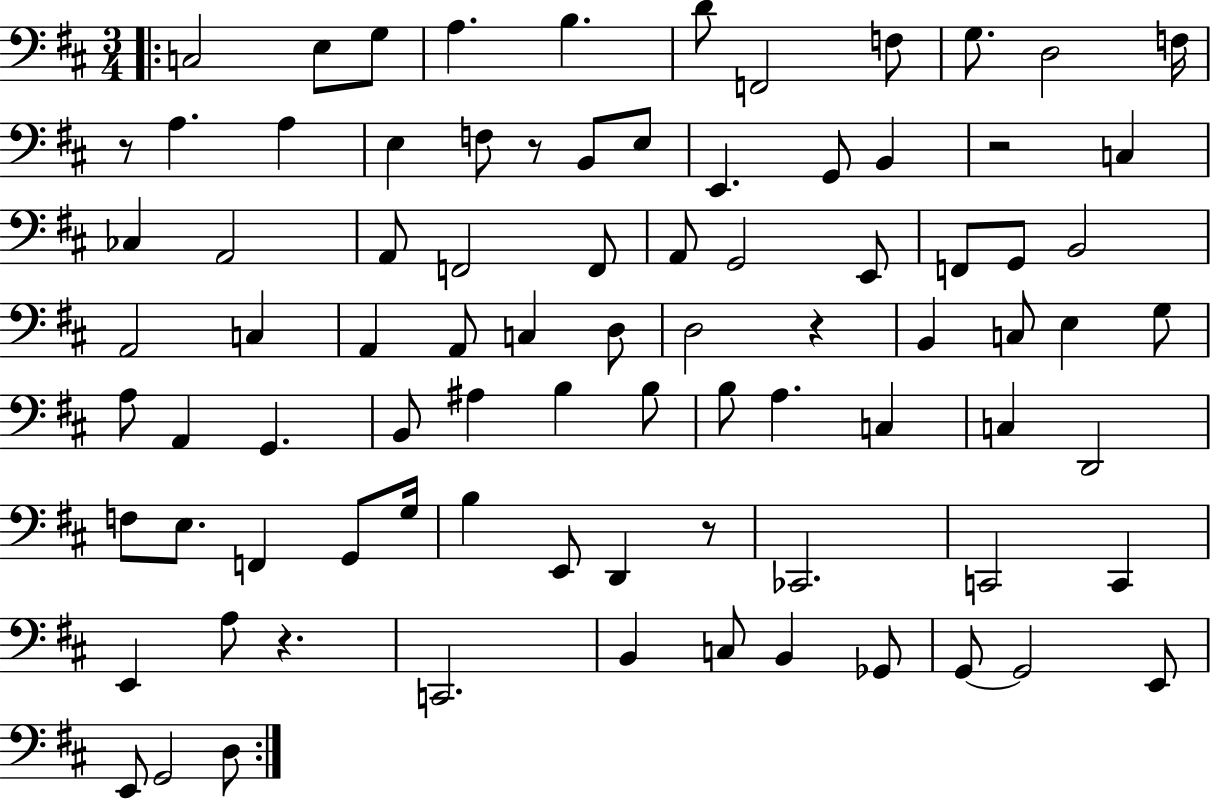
C3/h E3/e G3/e A3/q. B3/q. D4/e F2/h F3/e G3/e. D3/h F3/s R/e A3/q. A3/q E3/q F3/e R/e B2/e E3/e E2/q. G2/e B2/q R/h C3/q Cb3/q A2/h A2/e F2/h F2/e A2/e G2/h E2/e F2/e G2/e B2/h A2/h C3/q A2/q A2/e C3/q D3/e D3/h R/q B2/q C3/e E3/q G3/e A3/e A2/q G2/q. B2/e A#3/q B3/q B3/e B3/e A3/q. C3/q C3/q D2/h F3/e E3/e. F2/q G2/e G3/s B3/q E2/e D2/q R/e Cb2/h. C2/h C2/q E2/q A3/e R/q. C2/h. B2/q C3/e B2/q Gb2/e G2/e G2/h E2/e E2/e G2/h D3/e